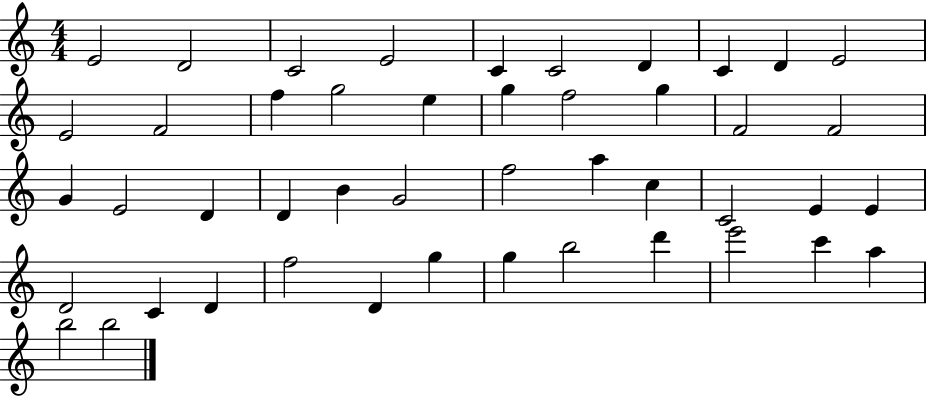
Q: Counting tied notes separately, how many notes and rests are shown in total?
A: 46